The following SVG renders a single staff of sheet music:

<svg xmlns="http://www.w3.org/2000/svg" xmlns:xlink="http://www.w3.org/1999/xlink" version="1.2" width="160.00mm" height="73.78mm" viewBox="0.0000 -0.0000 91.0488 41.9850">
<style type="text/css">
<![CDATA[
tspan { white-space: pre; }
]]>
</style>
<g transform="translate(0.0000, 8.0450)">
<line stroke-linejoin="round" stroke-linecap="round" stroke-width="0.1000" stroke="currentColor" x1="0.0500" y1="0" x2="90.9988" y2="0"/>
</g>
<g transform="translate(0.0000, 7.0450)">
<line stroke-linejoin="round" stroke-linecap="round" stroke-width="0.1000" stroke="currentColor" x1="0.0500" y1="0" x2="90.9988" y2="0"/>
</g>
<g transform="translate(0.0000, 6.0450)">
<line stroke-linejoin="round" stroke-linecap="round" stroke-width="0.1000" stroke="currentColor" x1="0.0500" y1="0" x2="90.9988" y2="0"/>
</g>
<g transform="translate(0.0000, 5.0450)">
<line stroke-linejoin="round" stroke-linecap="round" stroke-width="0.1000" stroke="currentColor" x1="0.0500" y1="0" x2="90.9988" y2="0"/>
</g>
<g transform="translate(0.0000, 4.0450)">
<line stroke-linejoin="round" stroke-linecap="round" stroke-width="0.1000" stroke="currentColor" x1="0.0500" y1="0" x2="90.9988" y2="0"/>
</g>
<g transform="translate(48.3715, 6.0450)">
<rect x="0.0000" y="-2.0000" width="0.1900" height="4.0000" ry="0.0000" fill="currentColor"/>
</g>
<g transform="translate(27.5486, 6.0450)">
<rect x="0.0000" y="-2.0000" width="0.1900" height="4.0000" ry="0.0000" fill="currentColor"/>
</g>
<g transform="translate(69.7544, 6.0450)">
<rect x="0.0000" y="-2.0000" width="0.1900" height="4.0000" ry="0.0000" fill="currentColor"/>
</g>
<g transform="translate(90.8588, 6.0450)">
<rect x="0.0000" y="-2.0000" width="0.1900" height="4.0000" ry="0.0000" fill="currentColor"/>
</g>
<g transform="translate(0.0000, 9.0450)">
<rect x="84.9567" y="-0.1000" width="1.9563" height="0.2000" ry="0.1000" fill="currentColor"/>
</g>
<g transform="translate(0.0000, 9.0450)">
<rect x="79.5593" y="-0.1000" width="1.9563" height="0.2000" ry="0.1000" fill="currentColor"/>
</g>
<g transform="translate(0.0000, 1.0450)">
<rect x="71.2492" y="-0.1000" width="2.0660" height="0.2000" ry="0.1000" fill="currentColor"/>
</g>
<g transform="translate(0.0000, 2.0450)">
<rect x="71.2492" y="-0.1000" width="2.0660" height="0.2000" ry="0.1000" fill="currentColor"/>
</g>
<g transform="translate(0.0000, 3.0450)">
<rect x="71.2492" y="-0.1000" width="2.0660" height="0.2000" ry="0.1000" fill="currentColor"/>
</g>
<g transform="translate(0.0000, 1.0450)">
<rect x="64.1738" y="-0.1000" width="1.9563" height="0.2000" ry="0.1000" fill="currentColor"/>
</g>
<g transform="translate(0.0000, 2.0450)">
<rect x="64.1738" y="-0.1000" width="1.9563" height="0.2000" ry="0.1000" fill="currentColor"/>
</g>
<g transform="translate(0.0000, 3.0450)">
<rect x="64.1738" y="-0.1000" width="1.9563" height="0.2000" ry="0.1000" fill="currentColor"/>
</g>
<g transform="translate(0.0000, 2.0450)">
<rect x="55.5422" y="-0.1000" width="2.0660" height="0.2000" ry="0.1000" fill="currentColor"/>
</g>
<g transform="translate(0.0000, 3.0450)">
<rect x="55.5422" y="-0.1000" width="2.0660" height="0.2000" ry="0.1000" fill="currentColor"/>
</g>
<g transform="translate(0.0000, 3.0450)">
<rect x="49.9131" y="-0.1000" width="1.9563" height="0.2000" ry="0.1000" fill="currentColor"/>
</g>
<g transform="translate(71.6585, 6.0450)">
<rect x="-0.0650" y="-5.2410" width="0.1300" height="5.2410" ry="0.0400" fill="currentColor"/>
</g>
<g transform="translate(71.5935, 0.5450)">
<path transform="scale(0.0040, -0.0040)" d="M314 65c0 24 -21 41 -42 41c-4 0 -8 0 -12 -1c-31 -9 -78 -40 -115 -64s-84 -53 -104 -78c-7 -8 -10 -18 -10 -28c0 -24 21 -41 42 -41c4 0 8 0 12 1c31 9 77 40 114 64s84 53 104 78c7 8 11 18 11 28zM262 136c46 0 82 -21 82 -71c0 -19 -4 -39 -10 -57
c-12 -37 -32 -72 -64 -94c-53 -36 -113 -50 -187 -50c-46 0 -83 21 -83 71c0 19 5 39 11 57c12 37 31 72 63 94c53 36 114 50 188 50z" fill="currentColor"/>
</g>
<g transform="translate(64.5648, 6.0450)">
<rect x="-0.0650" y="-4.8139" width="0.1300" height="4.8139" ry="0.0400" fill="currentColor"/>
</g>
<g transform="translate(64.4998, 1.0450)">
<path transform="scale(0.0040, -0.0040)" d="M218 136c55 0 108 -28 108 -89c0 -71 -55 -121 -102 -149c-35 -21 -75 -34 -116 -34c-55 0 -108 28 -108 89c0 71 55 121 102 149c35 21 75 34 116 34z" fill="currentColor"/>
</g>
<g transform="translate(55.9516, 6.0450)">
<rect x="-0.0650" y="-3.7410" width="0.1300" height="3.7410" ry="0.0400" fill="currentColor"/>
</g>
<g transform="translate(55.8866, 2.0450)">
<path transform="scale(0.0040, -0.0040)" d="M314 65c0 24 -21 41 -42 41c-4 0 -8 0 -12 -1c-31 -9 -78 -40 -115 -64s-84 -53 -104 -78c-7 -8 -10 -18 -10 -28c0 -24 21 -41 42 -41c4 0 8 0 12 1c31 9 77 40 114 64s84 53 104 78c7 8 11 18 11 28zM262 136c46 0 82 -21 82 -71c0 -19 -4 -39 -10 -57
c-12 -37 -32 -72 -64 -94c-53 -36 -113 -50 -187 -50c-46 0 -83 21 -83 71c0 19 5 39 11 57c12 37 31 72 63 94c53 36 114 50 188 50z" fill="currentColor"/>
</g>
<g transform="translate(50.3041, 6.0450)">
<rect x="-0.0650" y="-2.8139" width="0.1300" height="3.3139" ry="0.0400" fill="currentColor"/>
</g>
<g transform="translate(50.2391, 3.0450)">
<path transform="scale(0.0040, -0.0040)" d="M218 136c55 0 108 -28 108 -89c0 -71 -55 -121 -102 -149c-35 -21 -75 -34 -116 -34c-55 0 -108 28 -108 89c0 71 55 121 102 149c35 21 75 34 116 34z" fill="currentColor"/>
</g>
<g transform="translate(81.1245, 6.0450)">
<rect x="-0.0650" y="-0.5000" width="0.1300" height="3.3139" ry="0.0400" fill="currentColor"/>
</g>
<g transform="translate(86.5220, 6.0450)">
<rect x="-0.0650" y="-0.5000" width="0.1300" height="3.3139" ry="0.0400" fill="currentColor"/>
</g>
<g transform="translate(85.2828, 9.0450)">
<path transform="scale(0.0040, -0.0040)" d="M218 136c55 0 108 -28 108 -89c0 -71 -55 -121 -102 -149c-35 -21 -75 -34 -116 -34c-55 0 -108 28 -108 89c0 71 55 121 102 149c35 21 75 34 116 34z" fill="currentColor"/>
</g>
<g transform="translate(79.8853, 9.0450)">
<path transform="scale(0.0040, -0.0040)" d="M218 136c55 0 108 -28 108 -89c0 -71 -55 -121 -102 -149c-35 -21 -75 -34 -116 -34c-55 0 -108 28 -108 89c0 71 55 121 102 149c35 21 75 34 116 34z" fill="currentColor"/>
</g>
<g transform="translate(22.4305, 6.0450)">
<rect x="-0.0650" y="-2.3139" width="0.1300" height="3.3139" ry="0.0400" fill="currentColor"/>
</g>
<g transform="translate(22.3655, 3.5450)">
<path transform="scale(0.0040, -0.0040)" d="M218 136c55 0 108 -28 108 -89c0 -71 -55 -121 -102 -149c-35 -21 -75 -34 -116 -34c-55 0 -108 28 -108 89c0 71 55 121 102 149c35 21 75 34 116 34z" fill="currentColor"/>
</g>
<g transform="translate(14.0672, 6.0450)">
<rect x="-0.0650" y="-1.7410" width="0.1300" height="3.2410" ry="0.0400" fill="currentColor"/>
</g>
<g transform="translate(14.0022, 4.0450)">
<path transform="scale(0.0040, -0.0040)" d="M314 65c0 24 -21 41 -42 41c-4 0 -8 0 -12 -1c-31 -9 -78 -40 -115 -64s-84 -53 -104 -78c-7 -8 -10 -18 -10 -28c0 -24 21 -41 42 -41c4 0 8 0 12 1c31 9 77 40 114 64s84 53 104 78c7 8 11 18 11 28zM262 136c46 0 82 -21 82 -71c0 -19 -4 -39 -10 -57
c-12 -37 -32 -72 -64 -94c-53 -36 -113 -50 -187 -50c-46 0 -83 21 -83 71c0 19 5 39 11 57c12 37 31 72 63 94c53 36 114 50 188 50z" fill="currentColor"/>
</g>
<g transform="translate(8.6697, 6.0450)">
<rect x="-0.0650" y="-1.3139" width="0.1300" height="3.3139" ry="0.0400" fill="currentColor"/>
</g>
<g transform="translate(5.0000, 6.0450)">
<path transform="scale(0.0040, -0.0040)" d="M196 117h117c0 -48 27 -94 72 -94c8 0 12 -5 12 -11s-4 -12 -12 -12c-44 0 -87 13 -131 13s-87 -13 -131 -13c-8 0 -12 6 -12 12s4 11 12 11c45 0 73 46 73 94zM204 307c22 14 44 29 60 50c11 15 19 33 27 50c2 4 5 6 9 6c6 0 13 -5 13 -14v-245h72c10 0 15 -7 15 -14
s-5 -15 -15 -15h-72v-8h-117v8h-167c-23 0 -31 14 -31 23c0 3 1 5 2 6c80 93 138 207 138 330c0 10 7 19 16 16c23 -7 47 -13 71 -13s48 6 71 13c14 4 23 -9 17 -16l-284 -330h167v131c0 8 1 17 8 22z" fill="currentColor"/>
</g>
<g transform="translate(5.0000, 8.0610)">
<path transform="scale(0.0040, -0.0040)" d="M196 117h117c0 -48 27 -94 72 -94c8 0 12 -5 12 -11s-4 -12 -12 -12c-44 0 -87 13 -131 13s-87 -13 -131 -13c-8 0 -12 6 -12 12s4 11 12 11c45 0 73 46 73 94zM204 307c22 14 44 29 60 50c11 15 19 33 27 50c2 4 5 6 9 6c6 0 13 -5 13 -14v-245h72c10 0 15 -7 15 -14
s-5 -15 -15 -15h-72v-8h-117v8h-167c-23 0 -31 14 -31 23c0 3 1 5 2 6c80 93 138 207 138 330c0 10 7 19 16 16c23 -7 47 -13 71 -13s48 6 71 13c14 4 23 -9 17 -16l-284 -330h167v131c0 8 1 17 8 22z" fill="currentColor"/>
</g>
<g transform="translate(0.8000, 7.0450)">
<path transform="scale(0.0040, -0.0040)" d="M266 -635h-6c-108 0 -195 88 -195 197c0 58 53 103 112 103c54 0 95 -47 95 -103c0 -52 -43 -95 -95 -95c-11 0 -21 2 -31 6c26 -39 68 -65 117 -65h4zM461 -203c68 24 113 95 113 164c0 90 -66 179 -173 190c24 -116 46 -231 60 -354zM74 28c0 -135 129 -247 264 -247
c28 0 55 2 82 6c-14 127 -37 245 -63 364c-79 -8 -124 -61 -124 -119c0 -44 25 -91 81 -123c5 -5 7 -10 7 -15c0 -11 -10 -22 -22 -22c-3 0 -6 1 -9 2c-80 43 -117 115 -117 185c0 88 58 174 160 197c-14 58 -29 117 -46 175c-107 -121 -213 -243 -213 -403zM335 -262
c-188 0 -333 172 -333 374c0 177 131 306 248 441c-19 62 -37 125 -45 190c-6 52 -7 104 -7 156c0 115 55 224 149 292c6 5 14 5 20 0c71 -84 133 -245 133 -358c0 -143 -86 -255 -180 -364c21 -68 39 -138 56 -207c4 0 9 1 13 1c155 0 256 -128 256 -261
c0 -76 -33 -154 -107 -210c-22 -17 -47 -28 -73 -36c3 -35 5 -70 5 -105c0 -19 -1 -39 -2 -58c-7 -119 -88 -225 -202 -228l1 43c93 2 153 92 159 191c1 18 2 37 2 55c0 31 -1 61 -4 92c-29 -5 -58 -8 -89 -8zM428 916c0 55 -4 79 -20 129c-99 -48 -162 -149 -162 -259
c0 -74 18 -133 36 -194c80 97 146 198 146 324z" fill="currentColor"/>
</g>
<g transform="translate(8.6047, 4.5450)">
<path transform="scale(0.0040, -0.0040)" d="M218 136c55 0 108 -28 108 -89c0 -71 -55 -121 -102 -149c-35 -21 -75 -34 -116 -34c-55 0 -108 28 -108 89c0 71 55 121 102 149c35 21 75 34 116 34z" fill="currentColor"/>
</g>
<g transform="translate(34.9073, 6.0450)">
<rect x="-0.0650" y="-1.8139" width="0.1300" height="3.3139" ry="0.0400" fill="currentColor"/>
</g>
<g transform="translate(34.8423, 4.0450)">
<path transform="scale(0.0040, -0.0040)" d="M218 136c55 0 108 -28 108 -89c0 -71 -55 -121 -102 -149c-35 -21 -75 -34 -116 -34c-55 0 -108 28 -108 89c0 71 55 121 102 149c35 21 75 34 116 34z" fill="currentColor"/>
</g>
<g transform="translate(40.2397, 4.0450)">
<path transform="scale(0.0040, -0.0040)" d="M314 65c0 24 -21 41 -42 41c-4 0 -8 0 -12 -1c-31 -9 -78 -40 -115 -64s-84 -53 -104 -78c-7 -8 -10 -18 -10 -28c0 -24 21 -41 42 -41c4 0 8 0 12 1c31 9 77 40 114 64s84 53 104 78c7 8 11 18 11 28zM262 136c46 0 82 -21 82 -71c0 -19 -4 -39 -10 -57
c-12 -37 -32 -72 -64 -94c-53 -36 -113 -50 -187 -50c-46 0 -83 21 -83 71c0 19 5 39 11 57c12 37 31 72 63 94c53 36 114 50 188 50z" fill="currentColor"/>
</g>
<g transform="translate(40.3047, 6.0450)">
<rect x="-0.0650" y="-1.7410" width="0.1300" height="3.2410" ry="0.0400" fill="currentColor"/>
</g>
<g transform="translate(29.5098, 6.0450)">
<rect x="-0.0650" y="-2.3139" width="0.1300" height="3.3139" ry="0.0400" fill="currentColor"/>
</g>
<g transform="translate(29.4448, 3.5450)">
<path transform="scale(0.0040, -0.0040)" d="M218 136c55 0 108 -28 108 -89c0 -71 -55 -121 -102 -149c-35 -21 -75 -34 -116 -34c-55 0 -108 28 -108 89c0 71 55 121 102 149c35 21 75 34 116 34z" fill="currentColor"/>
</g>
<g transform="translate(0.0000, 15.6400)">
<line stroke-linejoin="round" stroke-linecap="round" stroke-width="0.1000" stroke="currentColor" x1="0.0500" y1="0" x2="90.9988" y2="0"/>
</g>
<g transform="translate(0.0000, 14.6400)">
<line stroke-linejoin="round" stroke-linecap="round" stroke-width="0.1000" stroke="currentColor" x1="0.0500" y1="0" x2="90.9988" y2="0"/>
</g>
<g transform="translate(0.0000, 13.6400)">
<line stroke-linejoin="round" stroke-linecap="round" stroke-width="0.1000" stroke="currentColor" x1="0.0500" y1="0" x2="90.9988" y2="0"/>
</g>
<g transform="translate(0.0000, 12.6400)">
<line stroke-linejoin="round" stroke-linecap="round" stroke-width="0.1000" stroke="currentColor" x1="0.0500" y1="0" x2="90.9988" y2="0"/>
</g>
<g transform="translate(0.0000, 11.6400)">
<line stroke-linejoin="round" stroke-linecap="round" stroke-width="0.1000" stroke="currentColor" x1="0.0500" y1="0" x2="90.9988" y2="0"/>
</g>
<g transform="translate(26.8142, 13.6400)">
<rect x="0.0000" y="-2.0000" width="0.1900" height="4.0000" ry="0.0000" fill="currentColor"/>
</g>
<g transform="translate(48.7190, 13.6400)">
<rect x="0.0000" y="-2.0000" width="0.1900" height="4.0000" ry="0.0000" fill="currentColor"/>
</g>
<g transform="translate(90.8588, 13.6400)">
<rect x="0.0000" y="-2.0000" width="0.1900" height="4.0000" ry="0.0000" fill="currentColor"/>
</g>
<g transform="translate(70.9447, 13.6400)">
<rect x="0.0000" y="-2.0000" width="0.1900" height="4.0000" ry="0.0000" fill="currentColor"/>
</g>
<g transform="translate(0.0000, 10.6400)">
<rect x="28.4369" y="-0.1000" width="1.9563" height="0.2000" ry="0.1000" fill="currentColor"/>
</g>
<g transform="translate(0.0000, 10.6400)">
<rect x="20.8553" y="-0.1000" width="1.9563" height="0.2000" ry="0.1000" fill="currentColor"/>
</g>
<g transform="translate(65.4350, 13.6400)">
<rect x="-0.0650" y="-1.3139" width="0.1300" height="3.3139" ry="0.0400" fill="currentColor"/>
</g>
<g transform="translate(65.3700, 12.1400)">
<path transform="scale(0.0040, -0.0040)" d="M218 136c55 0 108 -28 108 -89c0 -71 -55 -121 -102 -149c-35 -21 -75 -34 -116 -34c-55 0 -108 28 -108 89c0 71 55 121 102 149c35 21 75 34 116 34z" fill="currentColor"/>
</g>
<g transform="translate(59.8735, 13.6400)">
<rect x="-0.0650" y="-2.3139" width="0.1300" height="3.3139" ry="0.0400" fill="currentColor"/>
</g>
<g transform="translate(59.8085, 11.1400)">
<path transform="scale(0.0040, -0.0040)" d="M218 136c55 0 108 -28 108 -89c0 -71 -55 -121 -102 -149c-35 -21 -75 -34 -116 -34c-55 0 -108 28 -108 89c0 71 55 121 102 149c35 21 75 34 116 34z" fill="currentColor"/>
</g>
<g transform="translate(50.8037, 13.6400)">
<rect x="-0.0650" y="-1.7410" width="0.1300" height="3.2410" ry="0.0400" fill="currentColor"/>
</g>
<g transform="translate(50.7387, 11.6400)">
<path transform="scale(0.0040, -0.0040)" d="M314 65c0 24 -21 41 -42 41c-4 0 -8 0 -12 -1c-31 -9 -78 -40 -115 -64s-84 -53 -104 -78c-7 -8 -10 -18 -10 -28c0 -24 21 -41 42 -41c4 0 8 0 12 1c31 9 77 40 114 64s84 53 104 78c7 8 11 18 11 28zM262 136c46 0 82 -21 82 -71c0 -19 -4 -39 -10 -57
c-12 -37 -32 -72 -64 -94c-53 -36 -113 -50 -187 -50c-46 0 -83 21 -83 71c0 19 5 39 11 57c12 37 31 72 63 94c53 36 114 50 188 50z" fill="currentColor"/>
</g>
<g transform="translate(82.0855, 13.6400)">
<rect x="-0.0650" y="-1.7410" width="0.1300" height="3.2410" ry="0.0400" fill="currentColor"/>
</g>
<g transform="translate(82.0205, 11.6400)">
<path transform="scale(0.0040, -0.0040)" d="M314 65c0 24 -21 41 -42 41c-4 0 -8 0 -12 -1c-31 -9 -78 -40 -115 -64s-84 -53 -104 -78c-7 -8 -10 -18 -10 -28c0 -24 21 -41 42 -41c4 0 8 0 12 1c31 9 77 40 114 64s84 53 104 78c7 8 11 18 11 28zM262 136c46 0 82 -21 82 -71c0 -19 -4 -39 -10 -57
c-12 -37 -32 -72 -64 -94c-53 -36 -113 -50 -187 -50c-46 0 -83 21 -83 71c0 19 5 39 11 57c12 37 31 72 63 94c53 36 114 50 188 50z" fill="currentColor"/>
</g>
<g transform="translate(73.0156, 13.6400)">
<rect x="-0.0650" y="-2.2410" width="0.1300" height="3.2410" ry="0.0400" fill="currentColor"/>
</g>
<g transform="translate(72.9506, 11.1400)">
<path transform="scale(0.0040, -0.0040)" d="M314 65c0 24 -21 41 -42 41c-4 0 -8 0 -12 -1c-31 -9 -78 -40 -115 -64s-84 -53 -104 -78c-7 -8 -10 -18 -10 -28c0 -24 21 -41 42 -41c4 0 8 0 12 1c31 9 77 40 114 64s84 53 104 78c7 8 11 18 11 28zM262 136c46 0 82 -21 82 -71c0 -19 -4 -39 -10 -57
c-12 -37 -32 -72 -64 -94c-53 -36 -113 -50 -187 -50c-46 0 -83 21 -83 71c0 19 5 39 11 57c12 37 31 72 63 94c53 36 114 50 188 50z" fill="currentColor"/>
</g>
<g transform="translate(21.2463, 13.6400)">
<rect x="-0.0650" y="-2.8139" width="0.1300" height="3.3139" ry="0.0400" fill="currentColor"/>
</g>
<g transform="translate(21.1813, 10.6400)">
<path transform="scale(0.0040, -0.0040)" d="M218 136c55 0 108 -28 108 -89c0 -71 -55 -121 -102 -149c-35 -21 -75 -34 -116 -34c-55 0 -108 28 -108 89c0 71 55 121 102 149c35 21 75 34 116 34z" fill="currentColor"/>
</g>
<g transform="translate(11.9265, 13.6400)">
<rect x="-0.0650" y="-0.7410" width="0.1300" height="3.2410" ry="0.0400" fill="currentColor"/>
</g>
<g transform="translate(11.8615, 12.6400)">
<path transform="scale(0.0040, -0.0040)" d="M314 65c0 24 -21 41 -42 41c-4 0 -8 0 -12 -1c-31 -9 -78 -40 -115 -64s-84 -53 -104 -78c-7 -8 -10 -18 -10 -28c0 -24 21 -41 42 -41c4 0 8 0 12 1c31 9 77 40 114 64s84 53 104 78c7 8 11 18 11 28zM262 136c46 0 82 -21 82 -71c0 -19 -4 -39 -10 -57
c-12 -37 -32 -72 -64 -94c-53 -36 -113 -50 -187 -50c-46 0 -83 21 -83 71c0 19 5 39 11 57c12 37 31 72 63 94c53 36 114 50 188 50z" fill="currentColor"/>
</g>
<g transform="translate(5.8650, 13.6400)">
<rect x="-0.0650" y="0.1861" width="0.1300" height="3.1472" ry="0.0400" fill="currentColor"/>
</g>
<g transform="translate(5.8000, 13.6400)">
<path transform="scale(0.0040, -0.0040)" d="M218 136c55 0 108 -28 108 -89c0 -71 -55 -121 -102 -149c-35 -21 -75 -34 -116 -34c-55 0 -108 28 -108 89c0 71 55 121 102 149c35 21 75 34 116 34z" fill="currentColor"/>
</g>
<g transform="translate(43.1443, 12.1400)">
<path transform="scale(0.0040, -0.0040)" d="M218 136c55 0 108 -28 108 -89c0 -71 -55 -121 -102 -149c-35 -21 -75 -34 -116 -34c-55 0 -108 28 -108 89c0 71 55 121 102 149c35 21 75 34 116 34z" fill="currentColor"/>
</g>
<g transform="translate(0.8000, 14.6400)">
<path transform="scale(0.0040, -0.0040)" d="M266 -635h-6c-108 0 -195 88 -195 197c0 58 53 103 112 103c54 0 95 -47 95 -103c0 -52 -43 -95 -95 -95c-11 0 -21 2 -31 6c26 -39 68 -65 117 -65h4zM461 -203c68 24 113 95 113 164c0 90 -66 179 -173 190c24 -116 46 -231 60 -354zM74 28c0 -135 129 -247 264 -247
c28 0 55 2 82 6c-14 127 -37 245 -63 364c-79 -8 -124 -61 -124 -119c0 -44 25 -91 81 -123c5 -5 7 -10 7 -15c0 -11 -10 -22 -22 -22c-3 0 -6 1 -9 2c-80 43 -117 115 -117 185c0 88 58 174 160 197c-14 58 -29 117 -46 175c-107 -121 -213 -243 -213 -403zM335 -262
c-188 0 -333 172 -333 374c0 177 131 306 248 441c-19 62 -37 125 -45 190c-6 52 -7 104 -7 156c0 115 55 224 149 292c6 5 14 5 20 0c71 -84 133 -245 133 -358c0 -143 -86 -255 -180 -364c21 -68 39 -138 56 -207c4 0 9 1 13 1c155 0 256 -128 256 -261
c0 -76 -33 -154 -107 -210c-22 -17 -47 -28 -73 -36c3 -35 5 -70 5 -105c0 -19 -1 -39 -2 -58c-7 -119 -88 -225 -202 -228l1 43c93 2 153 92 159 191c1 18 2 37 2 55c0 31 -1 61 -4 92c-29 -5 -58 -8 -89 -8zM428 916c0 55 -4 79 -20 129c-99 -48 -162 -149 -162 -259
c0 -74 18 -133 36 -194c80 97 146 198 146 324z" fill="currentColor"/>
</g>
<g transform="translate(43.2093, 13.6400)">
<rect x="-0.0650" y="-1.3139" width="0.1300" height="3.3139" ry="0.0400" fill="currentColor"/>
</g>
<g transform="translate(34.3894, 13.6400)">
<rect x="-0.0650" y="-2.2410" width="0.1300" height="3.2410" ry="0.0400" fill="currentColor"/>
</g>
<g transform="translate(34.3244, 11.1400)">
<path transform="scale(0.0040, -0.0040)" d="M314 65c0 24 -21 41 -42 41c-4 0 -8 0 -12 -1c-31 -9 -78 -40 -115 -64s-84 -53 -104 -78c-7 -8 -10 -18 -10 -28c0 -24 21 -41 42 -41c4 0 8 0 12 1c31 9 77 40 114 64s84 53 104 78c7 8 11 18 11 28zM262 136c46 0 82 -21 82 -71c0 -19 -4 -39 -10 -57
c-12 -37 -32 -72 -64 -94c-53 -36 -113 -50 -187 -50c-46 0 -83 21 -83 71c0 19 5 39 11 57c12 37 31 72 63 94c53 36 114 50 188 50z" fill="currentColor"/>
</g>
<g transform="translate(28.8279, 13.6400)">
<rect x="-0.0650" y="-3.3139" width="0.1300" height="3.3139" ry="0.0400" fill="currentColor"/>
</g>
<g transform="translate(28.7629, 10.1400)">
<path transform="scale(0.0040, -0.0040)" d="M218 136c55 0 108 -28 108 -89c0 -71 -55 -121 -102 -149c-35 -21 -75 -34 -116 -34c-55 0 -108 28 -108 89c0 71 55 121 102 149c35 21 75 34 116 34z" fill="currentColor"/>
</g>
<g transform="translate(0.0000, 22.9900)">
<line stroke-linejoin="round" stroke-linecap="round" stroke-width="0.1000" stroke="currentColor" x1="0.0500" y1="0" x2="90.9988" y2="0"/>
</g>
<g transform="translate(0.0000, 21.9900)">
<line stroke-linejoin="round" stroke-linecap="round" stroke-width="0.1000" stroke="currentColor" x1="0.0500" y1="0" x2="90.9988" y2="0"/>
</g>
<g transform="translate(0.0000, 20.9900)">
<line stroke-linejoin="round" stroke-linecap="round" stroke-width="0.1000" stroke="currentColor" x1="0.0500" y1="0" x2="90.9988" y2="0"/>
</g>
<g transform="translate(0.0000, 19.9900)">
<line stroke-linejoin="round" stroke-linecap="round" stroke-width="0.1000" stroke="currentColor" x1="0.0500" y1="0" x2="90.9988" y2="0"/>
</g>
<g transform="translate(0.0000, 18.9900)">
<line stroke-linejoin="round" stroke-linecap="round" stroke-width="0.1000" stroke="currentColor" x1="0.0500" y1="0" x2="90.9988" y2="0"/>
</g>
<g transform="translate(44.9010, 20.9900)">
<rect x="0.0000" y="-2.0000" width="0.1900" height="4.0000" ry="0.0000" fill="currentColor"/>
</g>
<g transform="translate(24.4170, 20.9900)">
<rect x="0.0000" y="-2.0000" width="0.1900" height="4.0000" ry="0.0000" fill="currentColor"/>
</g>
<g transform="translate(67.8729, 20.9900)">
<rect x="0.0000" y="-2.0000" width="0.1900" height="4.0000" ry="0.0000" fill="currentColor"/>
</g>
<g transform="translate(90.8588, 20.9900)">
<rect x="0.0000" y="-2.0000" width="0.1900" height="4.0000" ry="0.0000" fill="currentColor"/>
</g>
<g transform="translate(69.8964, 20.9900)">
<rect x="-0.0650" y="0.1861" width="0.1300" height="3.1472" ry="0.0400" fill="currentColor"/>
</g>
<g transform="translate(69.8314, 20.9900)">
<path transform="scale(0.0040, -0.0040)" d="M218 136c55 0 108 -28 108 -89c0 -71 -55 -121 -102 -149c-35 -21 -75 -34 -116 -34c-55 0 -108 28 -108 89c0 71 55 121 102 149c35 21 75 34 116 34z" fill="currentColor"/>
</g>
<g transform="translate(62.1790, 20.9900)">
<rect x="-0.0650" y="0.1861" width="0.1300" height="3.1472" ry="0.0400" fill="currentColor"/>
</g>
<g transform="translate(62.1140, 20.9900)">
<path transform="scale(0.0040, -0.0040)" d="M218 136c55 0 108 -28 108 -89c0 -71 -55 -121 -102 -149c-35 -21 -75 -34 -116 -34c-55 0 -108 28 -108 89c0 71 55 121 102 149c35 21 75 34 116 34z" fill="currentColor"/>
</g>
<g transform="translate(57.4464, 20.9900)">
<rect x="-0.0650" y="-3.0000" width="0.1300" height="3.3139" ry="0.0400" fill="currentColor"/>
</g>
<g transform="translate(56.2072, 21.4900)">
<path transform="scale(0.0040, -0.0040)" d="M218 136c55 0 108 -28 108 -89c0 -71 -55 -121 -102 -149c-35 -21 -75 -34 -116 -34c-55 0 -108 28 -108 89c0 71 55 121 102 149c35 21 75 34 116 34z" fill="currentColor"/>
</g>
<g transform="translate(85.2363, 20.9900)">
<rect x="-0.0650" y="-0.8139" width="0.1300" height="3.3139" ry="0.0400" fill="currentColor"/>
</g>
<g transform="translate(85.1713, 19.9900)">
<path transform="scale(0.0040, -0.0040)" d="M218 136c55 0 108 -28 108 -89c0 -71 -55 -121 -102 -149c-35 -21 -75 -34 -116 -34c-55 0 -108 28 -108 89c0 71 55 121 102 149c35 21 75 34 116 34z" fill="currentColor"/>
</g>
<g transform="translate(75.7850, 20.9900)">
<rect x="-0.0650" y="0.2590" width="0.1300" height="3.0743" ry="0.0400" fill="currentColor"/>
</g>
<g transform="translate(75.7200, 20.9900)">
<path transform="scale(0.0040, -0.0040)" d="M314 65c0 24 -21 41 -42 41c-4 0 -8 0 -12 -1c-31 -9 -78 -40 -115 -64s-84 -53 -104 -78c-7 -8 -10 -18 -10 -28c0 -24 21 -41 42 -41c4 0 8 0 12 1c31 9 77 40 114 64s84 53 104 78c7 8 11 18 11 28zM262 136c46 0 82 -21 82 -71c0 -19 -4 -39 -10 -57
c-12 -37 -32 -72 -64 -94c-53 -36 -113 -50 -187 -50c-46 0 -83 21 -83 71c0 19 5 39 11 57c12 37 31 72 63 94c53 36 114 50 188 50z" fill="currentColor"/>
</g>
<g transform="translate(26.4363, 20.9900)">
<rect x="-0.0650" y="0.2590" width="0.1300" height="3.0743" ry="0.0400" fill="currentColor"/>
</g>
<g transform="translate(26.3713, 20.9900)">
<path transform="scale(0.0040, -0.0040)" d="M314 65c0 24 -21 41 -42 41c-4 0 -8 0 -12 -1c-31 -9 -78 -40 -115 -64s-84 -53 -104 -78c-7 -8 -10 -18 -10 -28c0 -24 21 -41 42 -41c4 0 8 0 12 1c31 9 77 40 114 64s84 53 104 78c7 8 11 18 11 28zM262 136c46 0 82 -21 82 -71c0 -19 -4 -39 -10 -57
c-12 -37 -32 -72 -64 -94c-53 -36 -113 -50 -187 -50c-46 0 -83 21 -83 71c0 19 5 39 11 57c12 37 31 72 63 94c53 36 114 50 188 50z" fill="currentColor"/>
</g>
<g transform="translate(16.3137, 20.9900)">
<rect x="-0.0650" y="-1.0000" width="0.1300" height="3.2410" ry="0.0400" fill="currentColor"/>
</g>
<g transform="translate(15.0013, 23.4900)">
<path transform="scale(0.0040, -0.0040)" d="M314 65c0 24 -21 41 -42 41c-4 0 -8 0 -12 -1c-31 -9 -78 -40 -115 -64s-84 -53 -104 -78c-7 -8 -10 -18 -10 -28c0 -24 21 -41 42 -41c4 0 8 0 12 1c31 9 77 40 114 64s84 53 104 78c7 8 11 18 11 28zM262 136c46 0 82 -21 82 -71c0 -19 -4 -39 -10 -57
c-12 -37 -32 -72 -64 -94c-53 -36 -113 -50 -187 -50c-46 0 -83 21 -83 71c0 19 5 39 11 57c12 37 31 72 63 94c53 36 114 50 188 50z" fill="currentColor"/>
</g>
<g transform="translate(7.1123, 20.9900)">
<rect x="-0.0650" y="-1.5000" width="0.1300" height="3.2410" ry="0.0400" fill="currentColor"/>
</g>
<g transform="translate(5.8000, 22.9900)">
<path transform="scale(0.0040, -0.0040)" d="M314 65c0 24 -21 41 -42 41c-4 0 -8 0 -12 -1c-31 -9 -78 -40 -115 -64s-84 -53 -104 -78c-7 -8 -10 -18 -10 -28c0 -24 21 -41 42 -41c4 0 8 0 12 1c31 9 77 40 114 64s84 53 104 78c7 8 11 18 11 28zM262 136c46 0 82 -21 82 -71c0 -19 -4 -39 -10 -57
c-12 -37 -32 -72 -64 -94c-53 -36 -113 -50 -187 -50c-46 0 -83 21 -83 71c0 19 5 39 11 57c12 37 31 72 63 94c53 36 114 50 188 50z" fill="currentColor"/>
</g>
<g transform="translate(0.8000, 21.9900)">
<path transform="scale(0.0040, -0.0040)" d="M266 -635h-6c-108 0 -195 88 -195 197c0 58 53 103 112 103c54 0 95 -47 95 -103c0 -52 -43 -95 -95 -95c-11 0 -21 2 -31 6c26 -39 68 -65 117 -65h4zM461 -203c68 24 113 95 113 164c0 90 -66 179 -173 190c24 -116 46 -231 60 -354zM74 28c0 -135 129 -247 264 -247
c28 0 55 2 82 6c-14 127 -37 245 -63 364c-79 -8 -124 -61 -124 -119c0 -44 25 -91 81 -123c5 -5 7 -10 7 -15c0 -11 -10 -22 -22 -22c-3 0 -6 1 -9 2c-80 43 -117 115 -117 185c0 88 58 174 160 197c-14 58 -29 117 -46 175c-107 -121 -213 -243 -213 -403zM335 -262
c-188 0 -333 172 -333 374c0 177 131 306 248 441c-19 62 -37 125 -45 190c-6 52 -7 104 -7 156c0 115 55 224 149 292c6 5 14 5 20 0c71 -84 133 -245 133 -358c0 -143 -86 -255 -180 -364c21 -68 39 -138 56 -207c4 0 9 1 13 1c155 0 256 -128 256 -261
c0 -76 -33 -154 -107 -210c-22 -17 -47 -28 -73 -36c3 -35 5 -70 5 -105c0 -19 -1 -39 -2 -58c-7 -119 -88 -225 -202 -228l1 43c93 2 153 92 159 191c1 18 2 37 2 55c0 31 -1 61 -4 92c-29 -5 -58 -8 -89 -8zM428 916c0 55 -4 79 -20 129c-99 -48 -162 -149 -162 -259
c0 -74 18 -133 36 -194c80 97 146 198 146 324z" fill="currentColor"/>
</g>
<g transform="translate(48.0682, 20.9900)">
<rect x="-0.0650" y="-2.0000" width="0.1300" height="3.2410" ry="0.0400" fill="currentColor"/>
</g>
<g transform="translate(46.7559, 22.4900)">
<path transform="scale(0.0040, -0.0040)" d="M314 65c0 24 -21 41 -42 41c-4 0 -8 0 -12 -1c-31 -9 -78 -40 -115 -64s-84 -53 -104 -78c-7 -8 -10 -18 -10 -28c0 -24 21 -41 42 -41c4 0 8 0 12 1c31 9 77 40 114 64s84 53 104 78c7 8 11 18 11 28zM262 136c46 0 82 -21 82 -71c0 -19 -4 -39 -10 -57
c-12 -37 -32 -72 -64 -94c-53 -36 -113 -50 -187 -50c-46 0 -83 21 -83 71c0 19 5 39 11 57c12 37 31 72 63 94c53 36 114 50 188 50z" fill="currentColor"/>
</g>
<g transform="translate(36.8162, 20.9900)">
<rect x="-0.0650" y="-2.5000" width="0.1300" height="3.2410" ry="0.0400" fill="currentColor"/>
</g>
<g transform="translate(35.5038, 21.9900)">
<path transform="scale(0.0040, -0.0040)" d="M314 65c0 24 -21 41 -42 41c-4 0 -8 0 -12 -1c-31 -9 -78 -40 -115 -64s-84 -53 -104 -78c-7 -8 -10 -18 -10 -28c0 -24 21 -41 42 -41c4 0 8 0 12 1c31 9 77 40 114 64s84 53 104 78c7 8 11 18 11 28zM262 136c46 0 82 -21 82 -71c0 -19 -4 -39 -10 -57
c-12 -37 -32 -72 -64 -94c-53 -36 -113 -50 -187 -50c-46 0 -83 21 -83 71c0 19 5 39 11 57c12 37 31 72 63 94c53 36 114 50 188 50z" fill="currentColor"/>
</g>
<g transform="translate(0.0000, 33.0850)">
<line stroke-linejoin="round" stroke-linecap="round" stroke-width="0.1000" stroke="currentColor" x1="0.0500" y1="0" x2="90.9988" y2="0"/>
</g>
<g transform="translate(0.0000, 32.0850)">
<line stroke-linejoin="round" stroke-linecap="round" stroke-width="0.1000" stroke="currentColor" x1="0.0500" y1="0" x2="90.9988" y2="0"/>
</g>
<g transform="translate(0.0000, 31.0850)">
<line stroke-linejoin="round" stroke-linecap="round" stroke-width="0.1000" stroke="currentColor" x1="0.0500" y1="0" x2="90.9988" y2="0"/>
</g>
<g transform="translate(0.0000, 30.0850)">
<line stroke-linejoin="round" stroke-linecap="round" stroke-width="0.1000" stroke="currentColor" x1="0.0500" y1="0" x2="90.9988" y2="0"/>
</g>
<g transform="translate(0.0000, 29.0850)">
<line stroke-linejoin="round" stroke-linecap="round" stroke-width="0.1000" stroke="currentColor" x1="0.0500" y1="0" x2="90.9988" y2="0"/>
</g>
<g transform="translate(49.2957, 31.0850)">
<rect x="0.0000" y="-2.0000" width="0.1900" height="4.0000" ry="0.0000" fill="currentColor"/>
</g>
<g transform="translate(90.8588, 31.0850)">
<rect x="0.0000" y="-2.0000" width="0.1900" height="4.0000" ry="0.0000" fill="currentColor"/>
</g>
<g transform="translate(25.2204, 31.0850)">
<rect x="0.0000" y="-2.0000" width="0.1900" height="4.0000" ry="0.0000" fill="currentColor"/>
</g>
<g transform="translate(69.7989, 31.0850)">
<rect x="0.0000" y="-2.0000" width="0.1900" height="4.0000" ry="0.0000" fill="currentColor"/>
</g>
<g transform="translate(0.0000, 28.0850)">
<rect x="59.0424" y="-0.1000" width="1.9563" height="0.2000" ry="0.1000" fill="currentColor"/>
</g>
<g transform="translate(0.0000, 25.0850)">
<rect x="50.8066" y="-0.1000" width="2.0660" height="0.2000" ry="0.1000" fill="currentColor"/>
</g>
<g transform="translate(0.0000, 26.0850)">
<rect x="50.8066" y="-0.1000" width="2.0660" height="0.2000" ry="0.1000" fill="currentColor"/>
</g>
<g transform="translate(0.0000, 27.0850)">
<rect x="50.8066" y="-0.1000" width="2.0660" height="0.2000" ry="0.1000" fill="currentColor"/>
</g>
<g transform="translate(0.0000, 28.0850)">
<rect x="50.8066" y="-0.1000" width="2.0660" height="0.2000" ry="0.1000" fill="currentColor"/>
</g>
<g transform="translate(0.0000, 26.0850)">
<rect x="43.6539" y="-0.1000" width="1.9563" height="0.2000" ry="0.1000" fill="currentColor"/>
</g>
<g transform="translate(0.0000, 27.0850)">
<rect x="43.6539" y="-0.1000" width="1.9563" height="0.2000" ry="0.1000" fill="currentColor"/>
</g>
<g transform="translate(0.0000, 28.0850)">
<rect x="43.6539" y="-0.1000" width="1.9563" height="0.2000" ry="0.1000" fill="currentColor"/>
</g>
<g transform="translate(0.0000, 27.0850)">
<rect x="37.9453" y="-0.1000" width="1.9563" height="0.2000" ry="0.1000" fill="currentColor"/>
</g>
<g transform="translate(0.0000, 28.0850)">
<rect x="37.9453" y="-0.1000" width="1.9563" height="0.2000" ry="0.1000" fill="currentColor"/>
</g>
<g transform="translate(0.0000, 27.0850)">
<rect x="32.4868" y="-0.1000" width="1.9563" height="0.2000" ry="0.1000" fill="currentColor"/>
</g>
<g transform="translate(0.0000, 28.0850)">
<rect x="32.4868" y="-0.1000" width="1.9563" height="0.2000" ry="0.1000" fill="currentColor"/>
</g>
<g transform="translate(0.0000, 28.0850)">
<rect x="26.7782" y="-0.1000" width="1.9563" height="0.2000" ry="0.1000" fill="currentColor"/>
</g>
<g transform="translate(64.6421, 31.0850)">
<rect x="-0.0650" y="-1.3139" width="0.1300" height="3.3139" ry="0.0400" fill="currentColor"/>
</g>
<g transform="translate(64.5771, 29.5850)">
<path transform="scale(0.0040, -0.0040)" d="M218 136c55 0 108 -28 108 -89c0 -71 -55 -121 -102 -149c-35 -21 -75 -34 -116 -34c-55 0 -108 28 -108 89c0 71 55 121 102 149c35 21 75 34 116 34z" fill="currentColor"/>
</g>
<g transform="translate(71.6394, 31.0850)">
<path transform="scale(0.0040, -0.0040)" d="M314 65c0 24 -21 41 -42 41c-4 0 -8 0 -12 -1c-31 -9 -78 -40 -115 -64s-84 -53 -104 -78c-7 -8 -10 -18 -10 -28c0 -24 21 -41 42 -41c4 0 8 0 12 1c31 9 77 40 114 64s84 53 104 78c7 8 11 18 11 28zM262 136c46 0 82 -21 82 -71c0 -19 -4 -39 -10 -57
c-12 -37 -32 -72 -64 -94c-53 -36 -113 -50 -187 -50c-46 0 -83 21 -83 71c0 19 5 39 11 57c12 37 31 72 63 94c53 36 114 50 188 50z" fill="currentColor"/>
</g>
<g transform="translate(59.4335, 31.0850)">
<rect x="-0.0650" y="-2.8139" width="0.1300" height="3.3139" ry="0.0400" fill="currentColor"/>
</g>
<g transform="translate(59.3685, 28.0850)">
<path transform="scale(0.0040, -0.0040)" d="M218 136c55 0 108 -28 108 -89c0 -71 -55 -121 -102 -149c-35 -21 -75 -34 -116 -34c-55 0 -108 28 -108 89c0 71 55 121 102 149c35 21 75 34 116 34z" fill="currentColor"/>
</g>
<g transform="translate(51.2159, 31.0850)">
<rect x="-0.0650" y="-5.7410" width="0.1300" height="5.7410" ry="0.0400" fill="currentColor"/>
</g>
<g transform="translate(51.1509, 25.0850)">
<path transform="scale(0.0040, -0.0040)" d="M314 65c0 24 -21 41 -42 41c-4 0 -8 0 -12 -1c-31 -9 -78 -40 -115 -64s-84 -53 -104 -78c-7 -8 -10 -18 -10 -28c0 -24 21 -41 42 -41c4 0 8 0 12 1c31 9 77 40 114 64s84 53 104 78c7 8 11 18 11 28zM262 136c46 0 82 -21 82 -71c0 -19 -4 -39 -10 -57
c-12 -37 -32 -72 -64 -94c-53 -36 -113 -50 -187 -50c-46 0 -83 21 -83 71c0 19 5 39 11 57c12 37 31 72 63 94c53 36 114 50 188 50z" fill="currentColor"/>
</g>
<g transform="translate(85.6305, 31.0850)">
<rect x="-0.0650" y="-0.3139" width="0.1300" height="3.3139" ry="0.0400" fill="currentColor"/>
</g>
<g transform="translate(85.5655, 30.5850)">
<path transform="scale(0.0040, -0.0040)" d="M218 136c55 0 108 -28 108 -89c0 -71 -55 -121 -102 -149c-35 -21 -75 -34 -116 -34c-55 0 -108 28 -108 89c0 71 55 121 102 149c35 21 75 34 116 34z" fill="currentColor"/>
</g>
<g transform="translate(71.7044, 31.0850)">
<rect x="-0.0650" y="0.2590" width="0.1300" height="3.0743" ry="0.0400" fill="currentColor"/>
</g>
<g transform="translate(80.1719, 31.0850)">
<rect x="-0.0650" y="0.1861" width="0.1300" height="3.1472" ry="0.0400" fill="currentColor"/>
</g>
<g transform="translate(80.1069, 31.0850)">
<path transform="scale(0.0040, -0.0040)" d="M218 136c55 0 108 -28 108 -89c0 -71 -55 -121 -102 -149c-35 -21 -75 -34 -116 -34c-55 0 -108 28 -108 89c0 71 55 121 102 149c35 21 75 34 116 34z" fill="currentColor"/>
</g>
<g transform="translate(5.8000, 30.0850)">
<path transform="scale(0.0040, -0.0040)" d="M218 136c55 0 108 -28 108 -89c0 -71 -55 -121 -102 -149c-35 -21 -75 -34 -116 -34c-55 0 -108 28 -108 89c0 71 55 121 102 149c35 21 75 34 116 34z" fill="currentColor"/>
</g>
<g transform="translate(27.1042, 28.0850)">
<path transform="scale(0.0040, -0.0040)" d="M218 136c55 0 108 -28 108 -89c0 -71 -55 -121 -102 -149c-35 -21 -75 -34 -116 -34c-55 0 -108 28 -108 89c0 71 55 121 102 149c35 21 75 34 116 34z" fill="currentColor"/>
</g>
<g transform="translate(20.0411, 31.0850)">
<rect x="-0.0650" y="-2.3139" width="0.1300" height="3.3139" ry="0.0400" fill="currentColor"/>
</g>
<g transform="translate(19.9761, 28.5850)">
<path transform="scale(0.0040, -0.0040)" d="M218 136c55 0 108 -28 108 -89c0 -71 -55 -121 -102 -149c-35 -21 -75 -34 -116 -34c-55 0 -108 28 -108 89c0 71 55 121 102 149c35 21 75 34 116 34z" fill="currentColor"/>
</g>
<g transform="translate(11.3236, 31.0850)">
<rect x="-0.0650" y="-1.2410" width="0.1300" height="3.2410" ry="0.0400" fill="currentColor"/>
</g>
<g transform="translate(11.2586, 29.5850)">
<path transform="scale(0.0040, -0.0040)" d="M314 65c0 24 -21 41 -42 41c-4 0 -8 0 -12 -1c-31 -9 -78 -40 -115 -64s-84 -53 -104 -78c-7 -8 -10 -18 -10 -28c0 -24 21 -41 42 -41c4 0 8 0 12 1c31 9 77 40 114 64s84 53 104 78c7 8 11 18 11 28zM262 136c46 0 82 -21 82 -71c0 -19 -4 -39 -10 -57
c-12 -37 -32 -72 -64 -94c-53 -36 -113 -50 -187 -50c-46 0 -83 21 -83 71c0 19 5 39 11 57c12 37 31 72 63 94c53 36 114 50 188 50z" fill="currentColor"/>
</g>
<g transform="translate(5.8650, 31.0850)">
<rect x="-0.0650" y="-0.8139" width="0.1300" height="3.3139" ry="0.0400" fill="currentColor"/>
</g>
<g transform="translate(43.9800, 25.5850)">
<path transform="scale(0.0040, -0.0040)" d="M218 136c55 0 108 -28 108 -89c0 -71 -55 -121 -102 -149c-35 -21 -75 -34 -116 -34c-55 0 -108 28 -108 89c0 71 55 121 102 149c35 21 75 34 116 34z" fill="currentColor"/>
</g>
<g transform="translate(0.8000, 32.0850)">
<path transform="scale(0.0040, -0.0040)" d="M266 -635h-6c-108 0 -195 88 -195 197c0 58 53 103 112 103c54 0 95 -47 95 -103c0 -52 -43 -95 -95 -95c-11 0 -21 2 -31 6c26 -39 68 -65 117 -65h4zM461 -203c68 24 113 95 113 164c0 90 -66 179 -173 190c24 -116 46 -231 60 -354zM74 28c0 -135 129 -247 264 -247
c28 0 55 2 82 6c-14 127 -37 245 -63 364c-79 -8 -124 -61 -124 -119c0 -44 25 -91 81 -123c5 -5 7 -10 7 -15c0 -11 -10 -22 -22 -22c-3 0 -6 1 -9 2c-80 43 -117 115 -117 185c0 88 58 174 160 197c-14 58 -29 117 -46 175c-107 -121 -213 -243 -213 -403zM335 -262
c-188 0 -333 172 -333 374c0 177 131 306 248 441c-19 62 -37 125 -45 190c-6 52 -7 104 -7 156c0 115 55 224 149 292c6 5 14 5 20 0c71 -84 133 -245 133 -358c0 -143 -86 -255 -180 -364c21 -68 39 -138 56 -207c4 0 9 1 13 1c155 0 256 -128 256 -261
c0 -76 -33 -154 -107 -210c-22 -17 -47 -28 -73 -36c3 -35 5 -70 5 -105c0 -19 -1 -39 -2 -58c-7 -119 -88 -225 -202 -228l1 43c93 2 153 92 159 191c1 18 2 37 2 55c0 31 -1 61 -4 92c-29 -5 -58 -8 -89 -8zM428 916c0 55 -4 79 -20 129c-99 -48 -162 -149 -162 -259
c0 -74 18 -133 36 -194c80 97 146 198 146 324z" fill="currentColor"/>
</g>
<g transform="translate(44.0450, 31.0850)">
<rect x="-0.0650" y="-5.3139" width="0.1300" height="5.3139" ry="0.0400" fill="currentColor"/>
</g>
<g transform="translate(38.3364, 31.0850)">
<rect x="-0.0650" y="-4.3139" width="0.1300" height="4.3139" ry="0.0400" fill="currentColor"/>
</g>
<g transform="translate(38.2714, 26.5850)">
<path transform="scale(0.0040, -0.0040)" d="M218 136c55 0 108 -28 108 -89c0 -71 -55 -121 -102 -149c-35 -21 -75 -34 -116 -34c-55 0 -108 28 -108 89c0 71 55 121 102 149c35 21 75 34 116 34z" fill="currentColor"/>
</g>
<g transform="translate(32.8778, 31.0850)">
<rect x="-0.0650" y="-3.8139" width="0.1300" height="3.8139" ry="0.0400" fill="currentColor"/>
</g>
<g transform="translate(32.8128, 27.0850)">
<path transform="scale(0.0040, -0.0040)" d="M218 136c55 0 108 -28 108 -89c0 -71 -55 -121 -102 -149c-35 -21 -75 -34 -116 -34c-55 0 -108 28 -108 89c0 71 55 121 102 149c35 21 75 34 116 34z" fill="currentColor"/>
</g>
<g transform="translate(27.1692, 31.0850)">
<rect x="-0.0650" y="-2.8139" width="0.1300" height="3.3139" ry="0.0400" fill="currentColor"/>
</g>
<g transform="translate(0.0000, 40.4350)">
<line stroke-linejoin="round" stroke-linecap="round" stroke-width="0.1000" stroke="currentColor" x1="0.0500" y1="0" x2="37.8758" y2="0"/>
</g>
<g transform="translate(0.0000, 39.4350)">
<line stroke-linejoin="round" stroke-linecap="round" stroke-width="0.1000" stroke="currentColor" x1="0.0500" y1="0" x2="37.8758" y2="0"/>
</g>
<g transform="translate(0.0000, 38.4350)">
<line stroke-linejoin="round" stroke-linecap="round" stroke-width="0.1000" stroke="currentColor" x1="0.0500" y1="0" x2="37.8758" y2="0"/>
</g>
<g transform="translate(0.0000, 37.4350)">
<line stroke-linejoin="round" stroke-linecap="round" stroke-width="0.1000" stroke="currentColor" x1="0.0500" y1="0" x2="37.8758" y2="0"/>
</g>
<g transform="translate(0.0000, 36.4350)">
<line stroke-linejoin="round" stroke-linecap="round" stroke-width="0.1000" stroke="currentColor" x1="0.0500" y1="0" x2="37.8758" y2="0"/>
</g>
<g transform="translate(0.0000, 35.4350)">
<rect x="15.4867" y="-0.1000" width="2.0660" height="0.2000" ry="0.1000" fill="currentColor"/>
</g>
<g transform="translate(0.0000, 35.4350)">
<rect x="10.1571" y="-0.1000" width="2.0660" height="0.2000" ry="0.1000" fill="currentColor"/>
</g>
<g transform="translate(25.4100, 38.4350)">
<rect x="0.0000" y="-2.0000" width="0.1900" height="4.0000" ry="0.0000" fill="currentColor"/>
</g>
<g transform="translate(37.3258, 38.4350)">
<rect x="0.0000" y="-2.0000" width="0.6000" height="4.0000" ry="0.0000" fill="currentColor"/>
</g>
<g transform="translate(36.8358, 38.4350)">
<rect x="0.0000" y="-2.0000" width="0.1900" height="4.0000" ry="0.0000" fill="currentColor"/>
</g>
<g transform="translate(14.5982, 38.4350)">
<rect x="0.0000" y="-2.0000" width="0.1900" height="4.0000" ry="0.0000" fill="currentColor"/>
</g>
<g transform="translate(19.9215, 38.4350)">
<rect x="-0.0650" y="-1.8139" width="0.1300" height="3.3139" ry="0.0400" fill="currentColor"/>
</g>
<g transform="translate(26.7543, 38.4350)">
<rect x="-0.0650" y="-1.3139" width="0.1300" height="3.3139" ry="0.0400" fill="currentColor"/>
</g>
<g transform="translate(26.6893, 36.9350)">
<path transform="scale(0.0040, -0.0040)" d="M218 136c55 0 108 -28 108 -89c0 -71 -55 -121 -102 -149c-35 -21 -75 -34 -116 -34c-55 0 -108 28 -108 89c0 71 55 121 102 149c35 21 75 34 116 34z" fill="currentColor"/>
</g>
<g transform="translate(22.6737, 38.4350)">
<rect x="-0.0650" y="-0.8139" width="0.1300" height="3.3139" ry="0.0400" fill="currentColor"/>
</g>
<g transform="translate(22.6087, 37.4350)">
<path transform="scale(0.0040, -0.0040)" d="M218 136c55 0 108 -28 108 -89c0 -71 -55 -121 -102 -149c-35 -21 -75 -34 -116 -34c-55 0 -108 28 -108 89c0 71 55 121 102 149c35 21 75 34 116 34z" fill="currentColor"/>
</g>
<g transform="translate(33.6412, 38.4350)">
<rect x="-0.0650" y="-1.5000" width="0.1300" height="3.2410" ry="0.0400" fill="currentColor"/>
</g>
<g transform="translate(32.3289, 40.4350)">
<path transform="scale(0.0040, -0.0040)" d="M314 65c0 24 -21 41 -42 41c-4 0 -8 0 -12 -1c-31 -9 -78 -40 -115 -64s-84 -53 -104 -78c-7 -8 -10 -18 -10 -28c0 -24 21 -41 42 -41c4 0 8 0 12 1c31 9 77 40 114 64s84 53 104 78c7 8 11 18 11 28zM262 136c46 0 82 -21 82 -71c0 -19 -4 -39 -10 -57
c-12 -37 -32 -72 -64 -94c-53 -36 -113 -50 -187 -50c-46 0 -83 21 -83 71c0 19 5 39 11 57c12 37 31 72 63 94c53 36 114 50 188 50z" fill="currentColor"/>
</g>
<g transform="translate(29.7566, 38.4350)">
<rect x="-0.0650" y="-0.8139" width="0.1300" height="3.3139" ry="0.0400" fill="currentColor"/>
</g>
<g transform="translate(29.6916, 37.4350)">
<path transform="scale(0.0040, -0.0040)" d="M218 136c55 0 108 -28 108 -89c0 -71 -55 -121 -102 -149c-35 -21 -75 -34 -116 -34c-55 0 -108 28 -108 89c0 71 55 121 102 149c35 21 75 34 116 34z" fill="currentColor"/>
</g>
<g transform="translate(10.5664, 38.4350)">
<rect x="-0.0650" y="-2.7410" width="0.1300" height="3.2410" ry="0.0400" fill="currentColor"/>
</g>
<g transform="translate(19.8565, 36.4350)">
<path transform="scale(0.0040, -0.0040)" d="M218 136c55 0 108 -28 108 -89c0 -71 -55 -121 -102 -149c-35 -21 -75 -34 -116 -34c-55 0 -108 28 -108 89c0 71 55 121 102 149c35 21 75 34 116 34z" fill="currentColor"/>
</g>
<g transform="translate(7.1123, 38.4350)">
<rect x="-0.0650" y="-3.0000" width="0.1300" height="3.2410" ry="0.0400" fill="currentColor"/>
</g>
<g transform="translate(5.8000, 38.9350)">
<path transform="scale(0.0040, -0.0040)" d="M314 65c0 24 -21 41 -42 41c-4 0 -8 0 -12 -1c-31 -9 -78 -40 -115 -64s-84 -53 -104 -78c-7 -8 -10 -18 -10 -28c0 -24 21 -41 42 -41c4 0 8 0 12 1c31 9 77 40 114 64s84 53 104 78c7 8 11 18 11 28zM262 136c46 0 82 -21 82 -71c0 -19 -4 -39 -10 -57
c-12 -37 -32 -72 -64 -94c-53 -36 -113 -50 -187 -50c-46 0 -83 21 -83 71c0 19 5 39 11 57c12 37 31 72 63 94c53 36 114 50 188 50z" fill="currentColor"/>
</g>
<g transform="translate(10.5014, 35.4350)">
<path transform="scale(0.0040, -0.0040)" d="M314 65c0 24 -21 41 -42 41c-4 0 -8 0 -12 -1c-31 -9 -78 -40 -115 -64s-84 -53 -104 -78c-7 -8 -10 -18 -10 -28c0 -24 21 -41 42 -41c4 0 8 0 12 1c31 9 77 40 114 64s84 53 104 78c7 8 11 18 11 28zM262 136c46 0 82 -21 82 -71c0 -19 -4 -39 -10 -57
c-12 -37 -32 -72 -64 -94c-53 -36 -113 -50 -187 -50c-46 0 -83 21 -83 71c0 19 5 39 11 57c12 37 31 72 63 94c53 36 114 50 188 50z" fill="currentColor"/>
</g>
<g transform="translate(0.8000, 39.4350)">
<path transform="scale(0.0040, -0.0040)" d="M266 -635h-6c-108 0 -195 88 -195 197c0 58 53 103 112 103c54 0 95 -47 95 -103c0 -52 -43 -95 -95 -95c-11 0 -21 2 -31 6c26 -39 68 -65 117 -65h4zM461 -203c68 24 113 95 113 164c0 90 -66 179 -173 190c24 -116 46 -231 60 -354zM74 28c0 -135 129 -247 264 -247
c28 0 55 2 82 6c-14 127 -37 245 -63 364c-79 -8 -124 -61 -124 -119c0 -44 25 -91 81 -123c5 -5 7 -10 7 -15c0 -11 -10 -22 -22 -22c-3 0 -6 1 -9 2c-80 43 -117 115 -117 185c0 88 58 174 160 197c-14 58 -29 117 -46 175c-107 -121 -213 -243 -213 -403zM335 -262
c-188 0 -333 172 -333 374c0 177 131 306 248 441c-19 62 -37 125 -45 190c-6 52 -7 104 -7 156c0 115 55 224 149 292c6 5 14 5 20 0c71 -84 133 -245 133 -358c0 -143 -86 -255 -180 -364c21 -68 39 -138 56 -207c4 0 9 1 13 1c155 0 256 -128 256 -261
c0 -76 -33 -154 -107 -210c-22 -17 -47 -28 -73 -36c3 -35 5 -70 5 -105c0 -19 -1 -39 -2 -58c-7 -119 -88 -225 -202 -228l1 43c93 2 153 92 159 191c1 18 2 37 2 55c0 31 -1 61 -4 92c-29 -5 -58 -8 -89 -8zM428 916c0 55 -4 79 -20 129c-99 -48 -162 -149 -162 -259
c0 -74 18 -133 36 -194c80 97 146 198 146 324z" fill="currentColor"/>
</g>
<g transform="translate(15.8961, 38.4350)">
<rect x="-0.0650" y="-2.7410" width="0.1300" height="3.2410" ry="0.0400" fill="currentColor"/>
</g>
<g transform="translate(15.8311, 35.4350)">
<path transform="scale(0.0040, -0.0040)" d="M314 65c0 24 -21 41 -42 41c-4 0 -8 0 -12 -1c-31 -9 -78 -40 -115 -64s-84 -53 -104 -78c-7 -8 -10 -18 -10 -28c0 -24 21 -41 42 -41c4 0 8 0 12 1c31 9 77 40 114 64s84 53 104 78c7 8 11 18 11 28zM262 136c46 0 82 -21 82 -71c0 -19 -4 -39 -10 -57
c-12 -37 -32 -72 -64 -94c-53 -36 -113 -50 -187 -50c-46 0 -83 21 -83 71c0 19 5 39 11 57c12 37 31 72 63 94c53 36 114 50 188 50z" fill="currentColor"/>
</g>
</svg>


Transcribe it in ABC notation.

X:1
T:
M:4/4
L:1/8
K:C
e2 f4 g2 | g2 f2 f4 | a2 c'4 e'2 | f'4 C2 C2 |
B2 d4 a2 | b2 g4 e2 | f4 g2 e2 | g4 f4 |
E4 D4 | B4 G4 | F4 A2 B2 | B2 B4 d2 |
d2 e4 g2 | a2 c'2 d'2 f'2 | g'4 a2 e2 | B4 B2 c2 |
A4 a4 | a4 f2 d2 | e2 d2 E4 |]